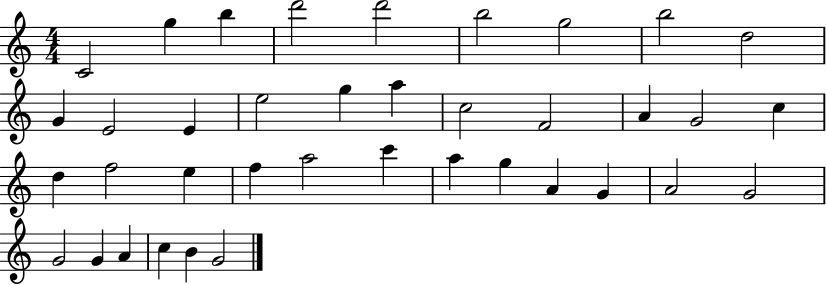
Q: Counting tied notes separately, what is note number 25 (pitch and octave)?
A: A5